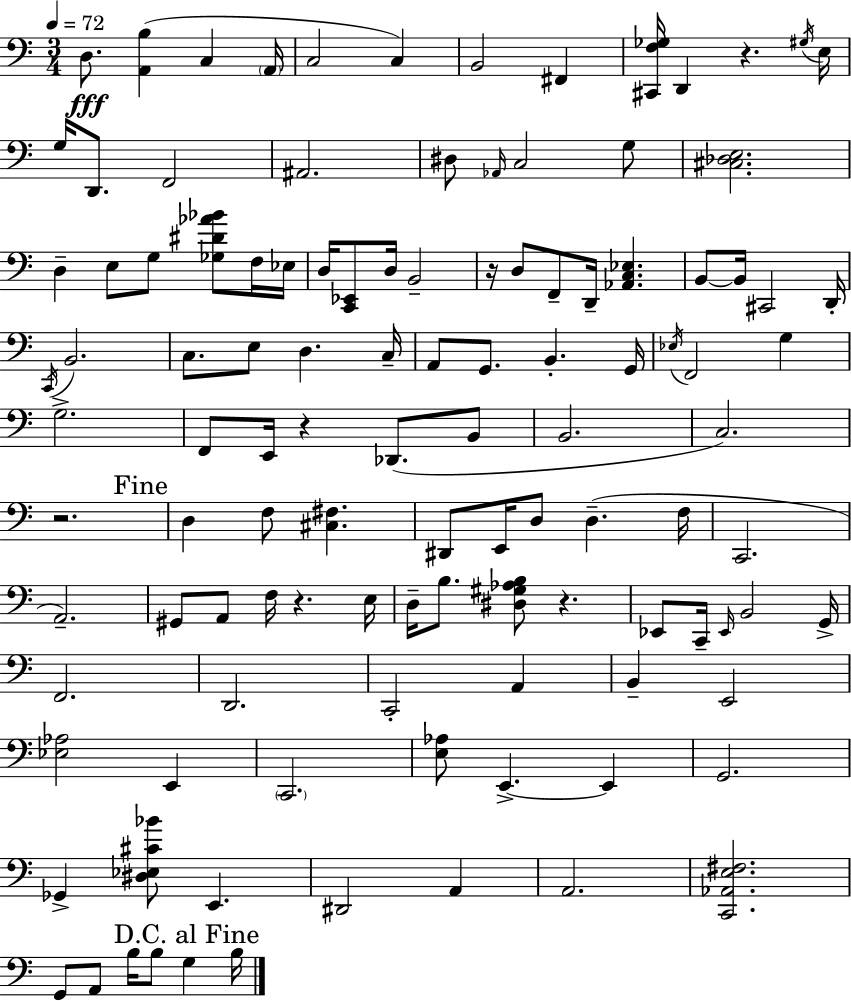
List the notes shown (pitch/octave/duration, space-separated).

D3/e. [A2,B3]/q C3/q A2/s C3/h C3/q B2/h F#2/q [C#2,F3,Gb3]/s D2/q R/q. {G#3/s} E3/s G3/s D2/e. F2/h A#2/h. D#3/e {Ab2/s} C3/h G3/e [C#3,Db3,E3]/h. D3/q E3/e G3/e [Gb3,D#4,Ab4,Bb4]/e F3/s Eb3/s D3/s [C2,Eb2]/e D3/s B2/h R/s D3/e F2/e D2/s [Ab2,C3,Eb3]/q. B2/e B2/s C#2/h D2/s {C2/s} B2/h. C3/e. E3/e D3/q. C3/s A2/e G2/e. B2/q. G2/s {Eb3/s} F2/h G3/q G3/h. F2/e E2/s R/q Db2/e. B2/e B2/h. C3/h. R/h. D3/q F3/e [C#3,F#3]/q. D#2/e E2/s D3/e D3/q. F3/s C2/h. A2/h. G#2/e A2/e F3/s R/q. E3/s D3/s B3/e. [D#3,G#3,Ab3,B3]/e R/q. Eb2/e C2/s {Eb2/s} B2/h G2/s F2/h. D2/h. C2/h A2/q B2/q E2/h [Eb3,Ab3]/h E2/q C2/h. [E3,Ab3]/e E2/q. E2/q G2/h. Gb2/q [D#3,Eb3,C#4,Bb4]/e E2/q. D#2/h A2/q A2/h. [C2,Ab2,E3,F#3]/h. G2/e A2/e B3/s B3/e G3/q B3/s